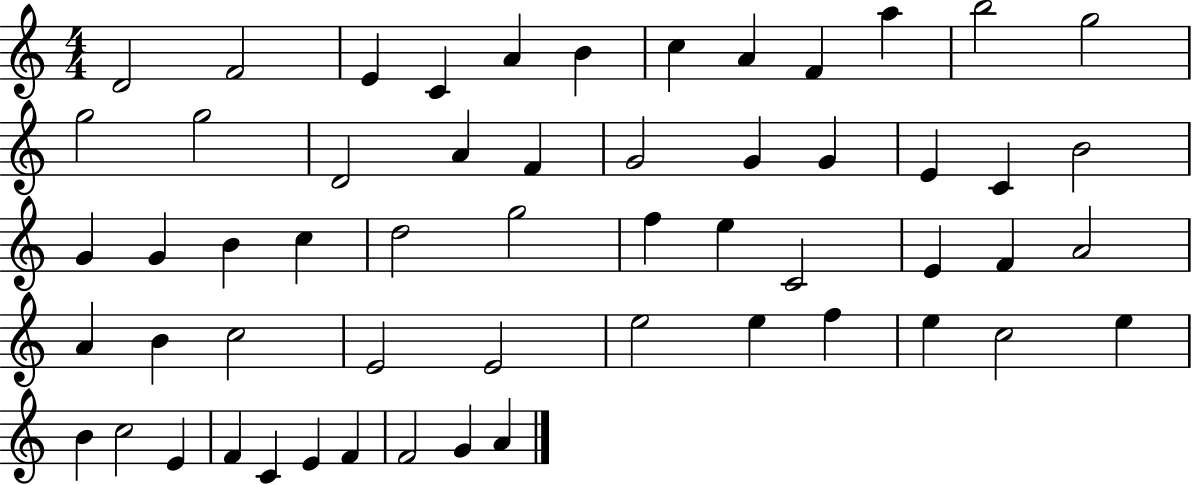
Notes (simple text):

D4/h F4/h E4/q C4/q A4/q B4/q C5/q A4/q F4/q A5/q B5/h G5/h G5/h G5/h D4/h A4/q F4/q G4/h G4/q G4/q E4/q C4/q B4/h G4/q G4/q B4/q C5/q D5/h G5/h F5/q E5/q C4/h E4/q F4/q A4/h A4/q B4/q C5/h E4/h E4/h E5/h E5/q F5/q E5/q C5/h E5/q B4/q C5/h E4/q F4/q C4/q E4/q F4/q F4/h G4/q A4/q